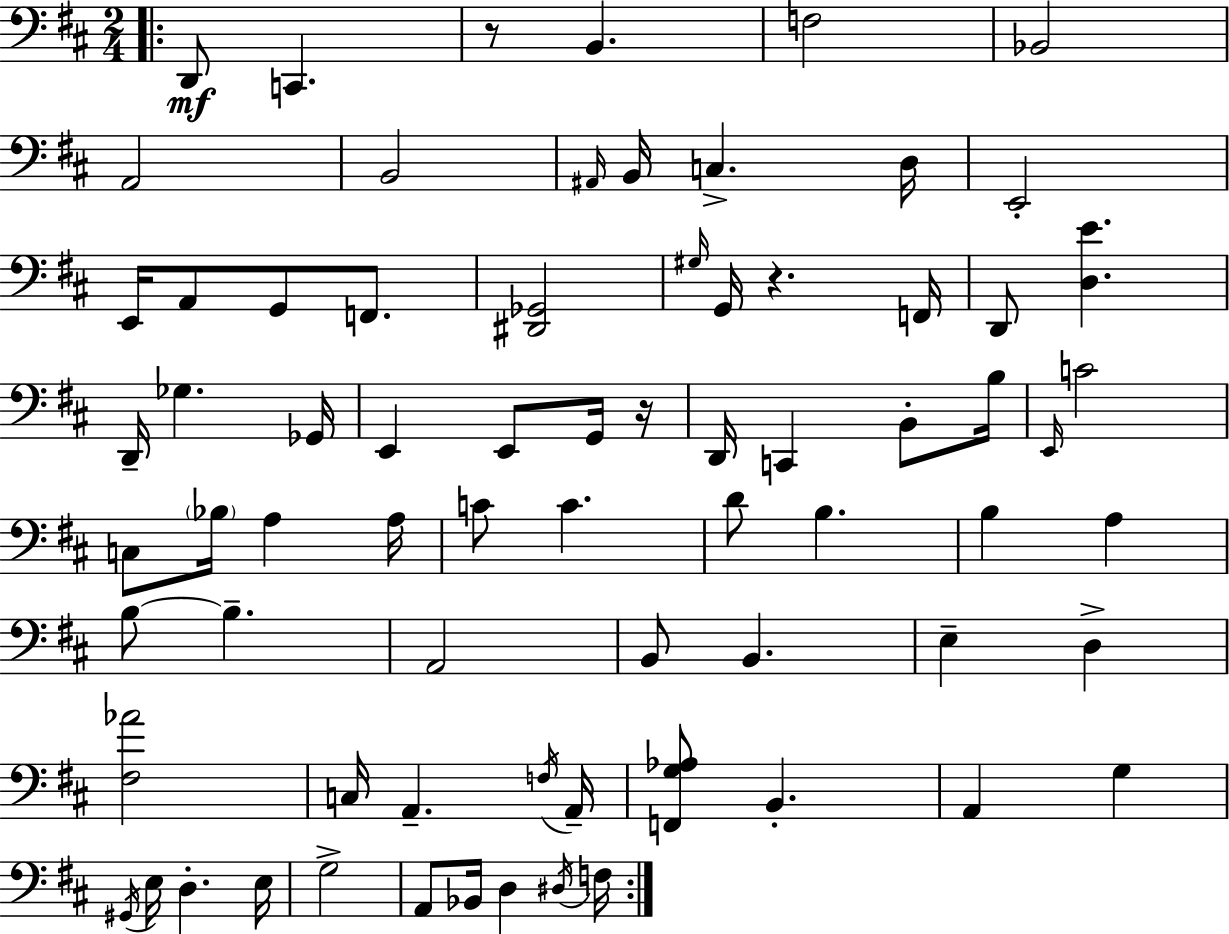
X:1
T:
M:2/4
L:1/8
K:D clef=bass
|: !mf!D,, =C,,3 | z B,,3 | =F,4 | _B,,4 |
A,,4 | B,,4 | {^A,,/2} B,,/2 !accent!=C,3 D,/2 | .E,,4 |
E,,/2 A,, G,, =F,,3/2 | [^D,,_G,,]4 | {^G,/2} =G,,/2 z3 =F,,/2 | D,, [D,E]3 |
!tenuto!D,,/2 _G,3 _G,,/2 | E,,2 E,, G,,/2 z/2 | D,,/2 =C,,2 .B,, B,/2 | {E,,/2} =C4 |
=C, _B,/2 A,2 A,/2 | =C =C3 | D B,3 | B,2 A,2 |
B,- !tenuto!B,3 | A,,4 | B,, B,,3 | !tenuto!E,2 !accent!D,2 |
[F,_A]4 | =C,/2 !tenuto!A,,3 {/=F,/2} !tenuto!A,,/2 | [=F,,G,_A,] .B,,3 | A,,2 G,2 |
{/^G,,/2} E,/2 .D,3 E,/2 | !accent!G,4 | A,, _B,,/2 D,2 {/^D,/2} =F,/2 :|